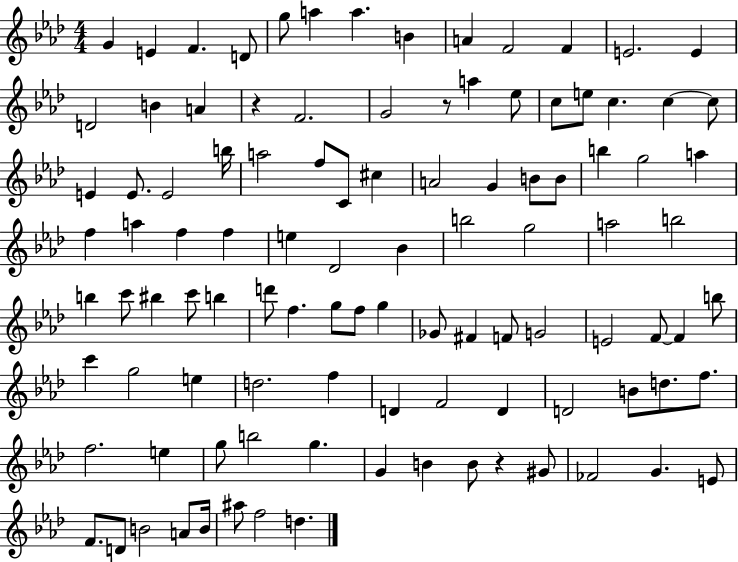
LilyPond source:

{
  \clef treble
  \numericTimeSignature
  \time 4/4
  \key aes \major
  g'4 e'4 f'4. d'8 | g''8 a''4 a''4. b'4 | a'4 f'2 f'4 | e'2. e'4 | \break d'2 b'4 a'4 | r4 f'2. | g'2 r8 a''4 ees''8 | c''8 e''8 c''4. c''4~ c''8 | \break e'4 e'8. e'2 b''16 | a''2 f''8 c'8 cis''4 | a'2 g'4 b'8 b'8 | b''4 g''2 a''4 | \break f''4 a''4 f''4 f''4 | e''4 des'2 bes'4 | b''2 g''2 | a''2 b''2 | \break b''4 c'''8 bis''4 c'''8 b''4 | d'''8 f''4. g''8 f''8 g''4 | ges'8 fis'4 f'8 g'2 | e'2 f'8~ f'4 b''8 | \break c'''4 g''2 e''4 | d''2. f''4 | d'4 f'2 d'4 | d'2 b'8 d''8. f''8. | \break f''2. e''4 | g''8 b''2 g''4. | g'4 b'4 b'8 r4 gis'8 | fes'2 g'4. e'8 | \break f'8. d'8 b'2 a'8 b'16 | ais''8 f''2 d''4. | \bar "|."
}